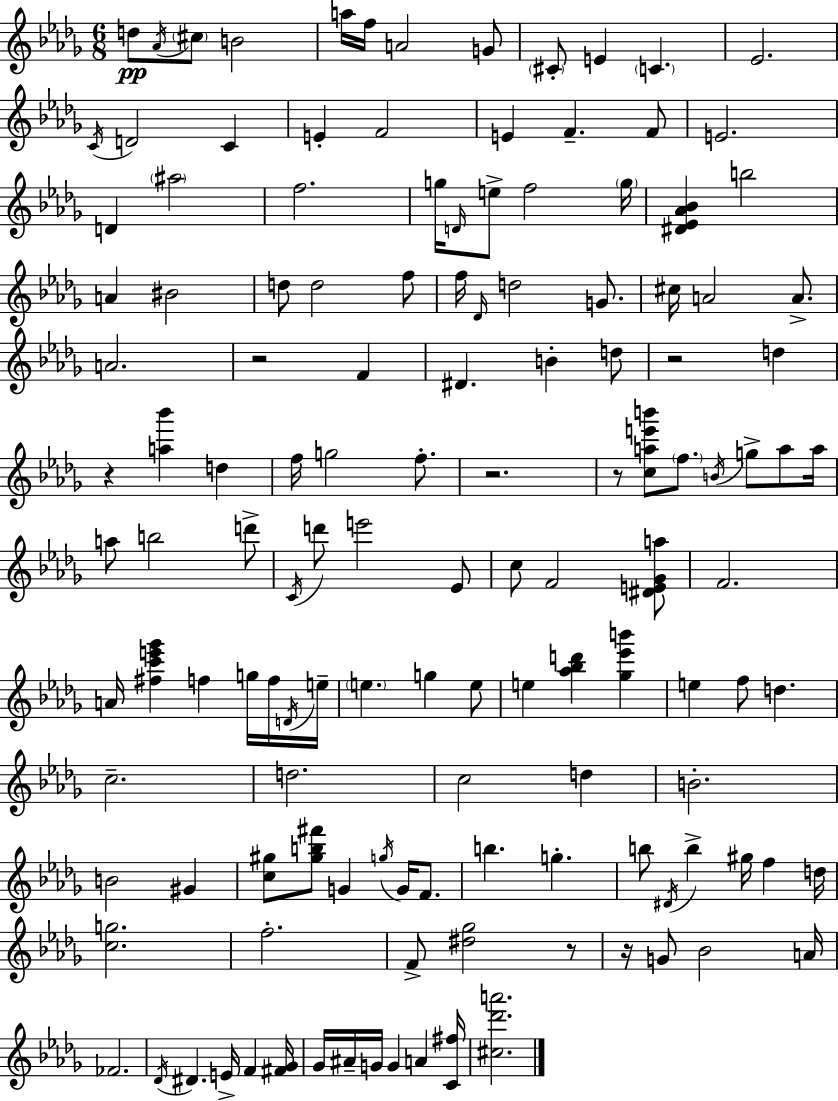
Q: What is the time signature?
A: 6/8